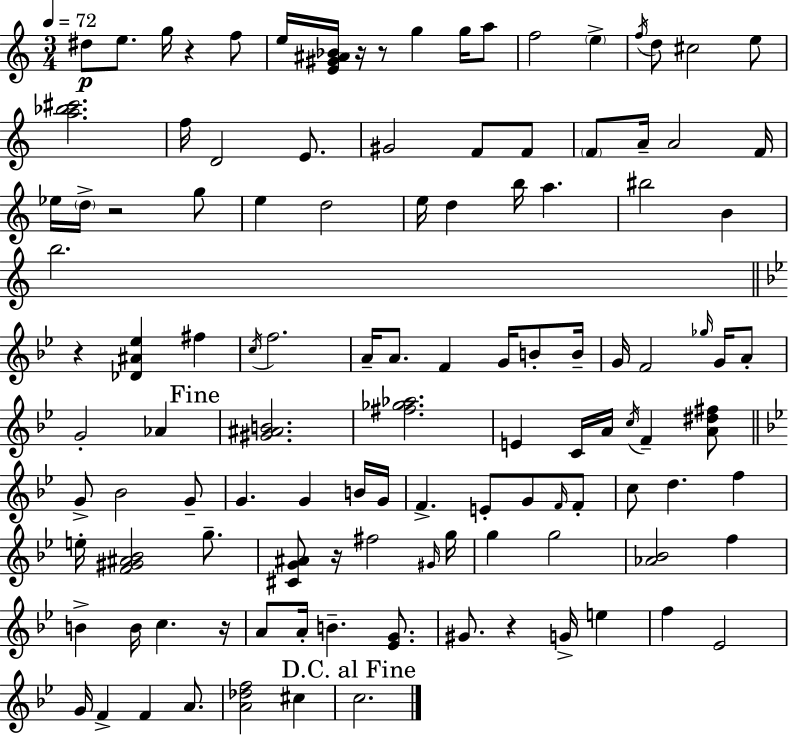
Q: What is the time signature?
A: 3/4